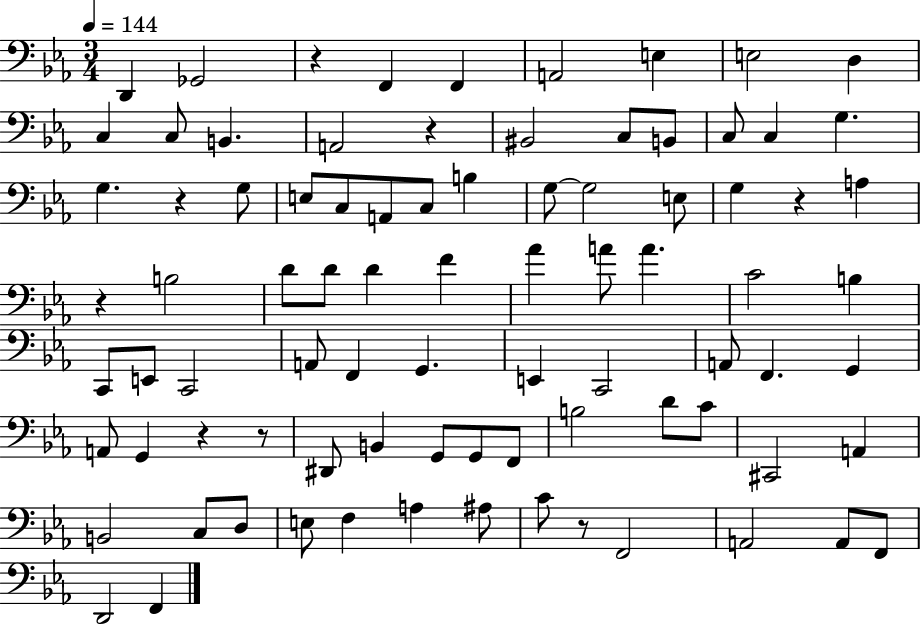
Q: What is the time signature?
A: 3/4